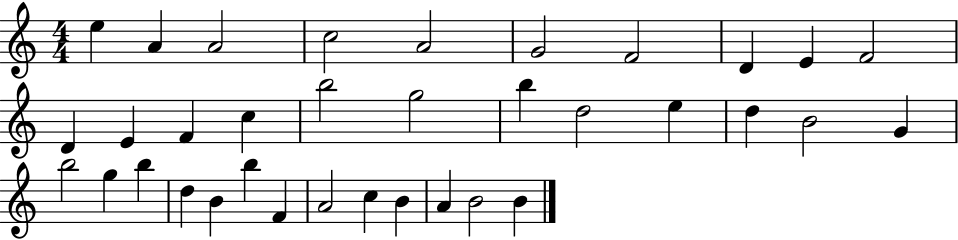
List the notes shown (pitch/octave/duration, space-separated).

E5/q A4/q A4/h C5/h A4/h G4/h F4/h D4/q E4/q F4/h D4/q E4/q F4/q C5/q B5/h G5/h B5/q D5/h E5/q D5/q B4/h G4/q B5/h G5/q B5/q D5/q B4/q B5/q F4/q A4/h C5/q B4/q A4/q B4/h B4/q